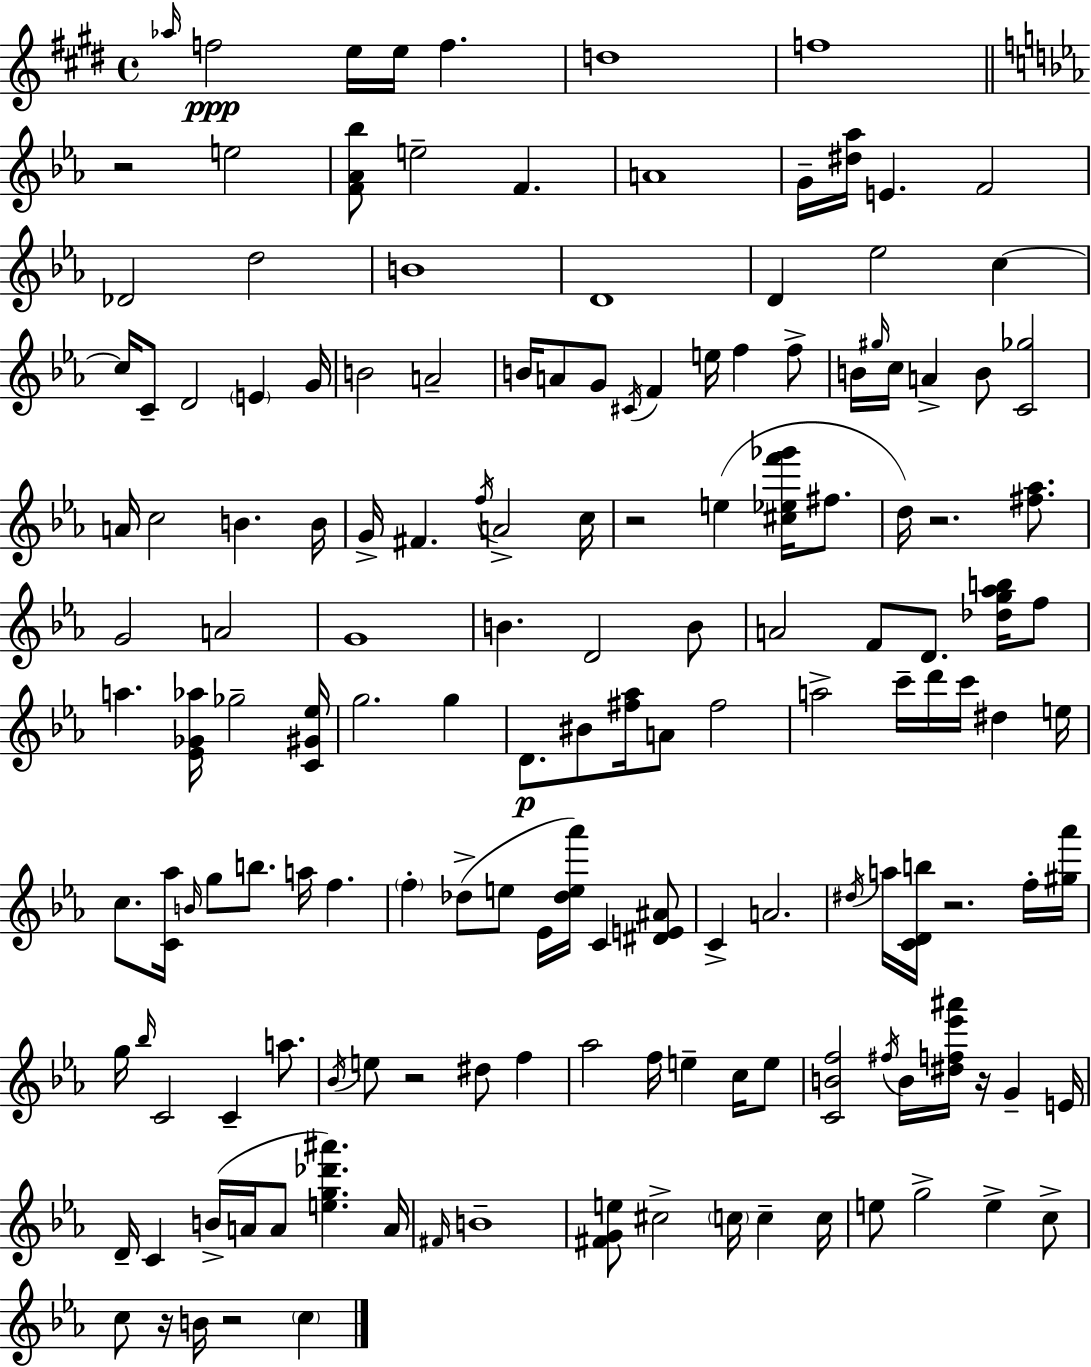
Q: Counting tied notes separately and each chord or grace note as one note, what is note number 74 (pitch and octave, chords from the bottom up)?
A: G5